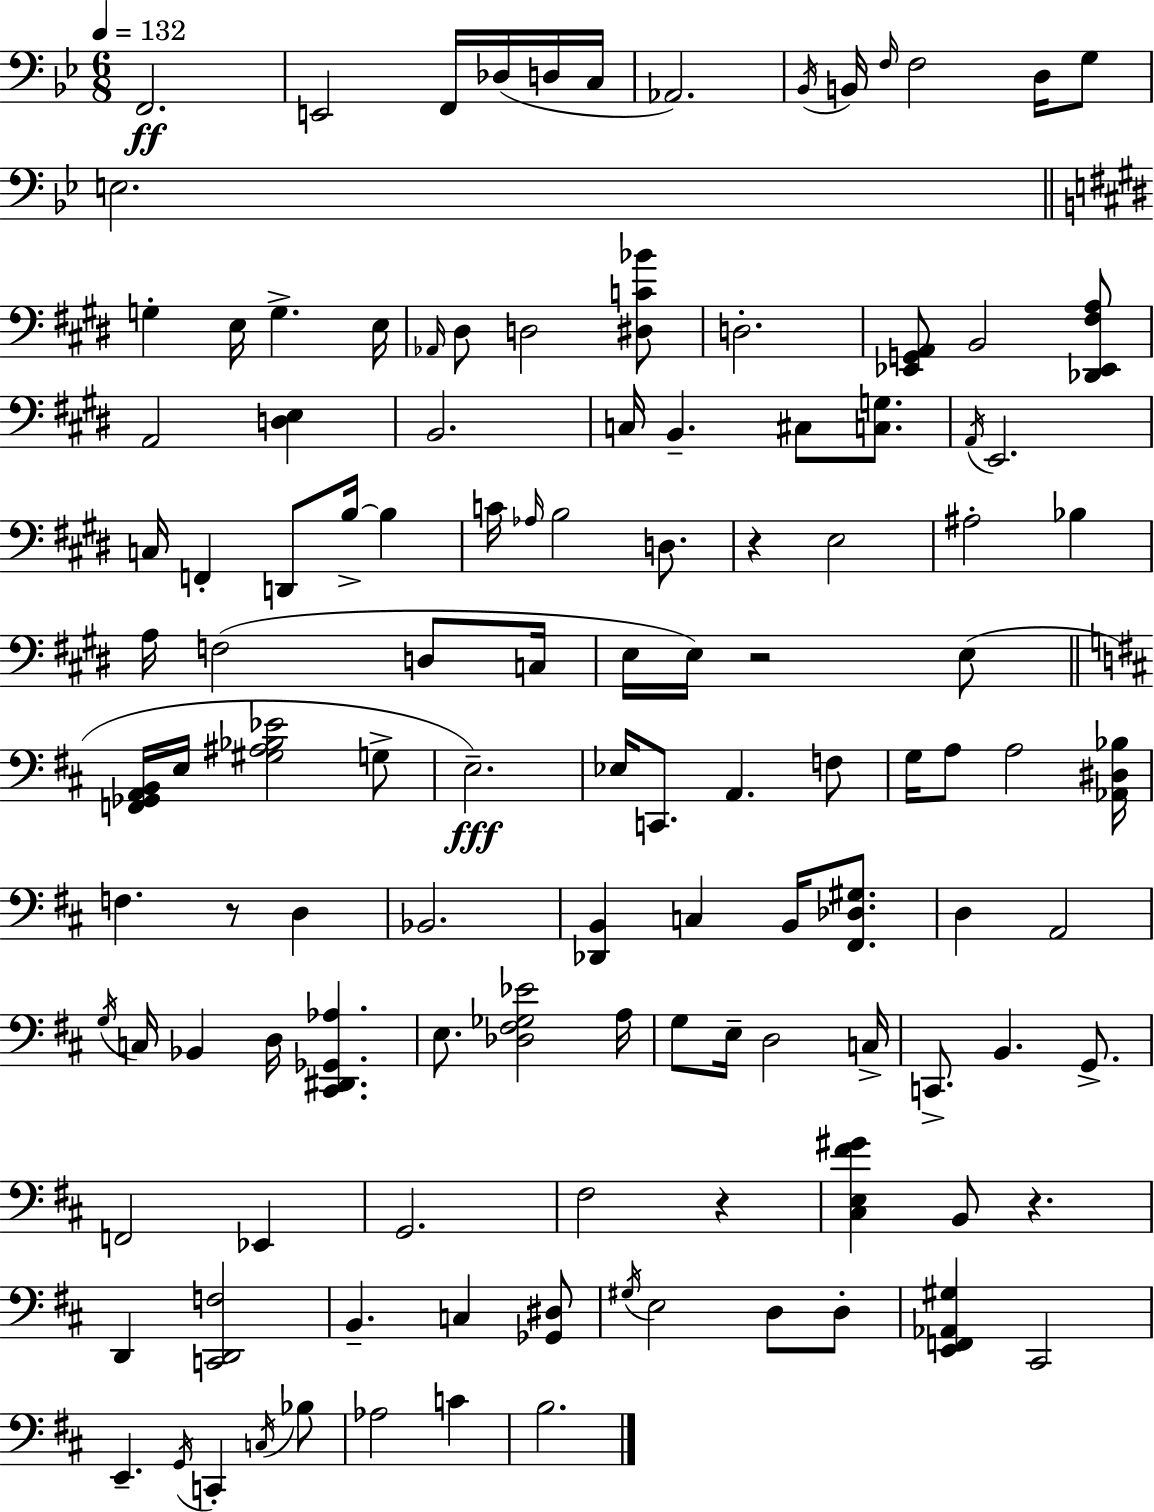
X:1
T:
M:6/8
L:1/8
Q:1/4=132
K:Gm clef=bass
!ff!F,,6 | =E,,4 F,,/2 (_D,/2 =D,/2 C,/2 | _A,,6) | {/B,,/2} =B,,/2 {F,/2} F,4 D,/2 G, |
=E,6 ||
K:E clef=bass
.=G,2 E,/2 !accent!=G,3 E,/2 | {_A,,/2} D, =D,4 [^D,=C_B] | .=D,6 | [_E,,=G,,A,,] B,,4 [_D,,_E,,F,A,] |
A,,4 [=D,E,]2 | B,,6 | =C,/2 !tenuto!B,,3 ^C, [=C,=G,]3/2 | {/A,,/2} E,,6 |
=C,/2 .=F,,2 =D,, !accent!B,/2- B,2 | =C/2 {_A,/2} B,4 =D,3/2 | z2 E,4 | .^A,4 _B,2 |
A,/2 (=F,4 =D, =C,/2 | E,/2 E,/2) z4 (E, ||
K:Bm clef=bass
[=F,,_G,,A,,B,,]/2 E,/2 [^G,^A,_B,_E]4 !accent!=G, | !fff!!tenuto!E,6) | _E,/2 =C,,3/2 A,,3 =F, | G,/2 A, A,4 [_A,,^D,_B,]/2 |
=F,3 z D,2 | _B,,6 | [_D,,B,,]2 =C,2 B,,/2 [F,,_D,^G,]3/2 | D,2 A,,4 |
{/G,/2} =C,/2 _B,,2 D,/2 [^C,,^D,,_G,,_A,]3 | E,3/2 [_D,F,_G,_E]4 A,/2 | G, !tenuto!E,/2 D,4 !accent!=C,/2 | !accent!=C,,3/2 B,,3 !accent!G,,3/2 |
=F,,4 _E,,2 | G,,6 | F,4 z2 | [C,E,F^G]2 B,, z3 |
D,,2 [=C,,D,,=F,]4 | !tenuto!B,,3 =C,2 [_G,,^D,] | {/^G,/2} E,4 D, .D, | [E,,=F,,_A,,^G,]2 C,,4 |
!tenuto!E,,3 {/G,,/2} .=C,,2 {/=C,/2} _B, | _A,4 =C2 | B,6 |]